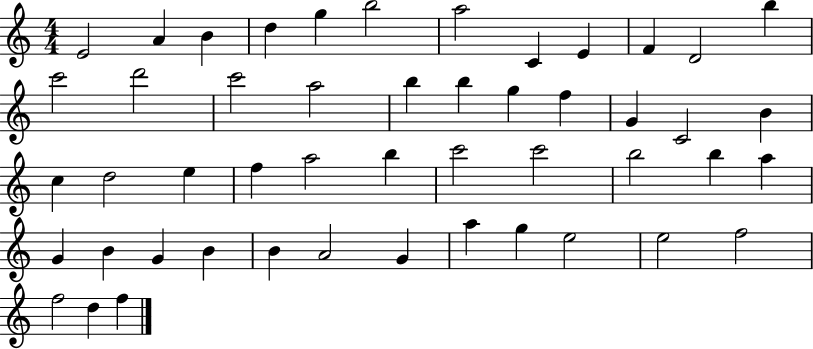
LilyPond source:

{
  \clef treble
  \numericTimeSignature
  \time 4/4
  \key c \major
  e'2 a'4 b'4 | d''4 g''4 b''2 | a''2 c'4 e'4 | f'4 d'2 b''4 | \break c'''2 d'''2 | c'''2 a''2 | b''4 b''4 g''4 f''4 | g'4 c'2 b'4 | \break c''4 d''2 e''4 | f''4 a''2 b''4 | c'''2 c'''2 | b''2 b''4 a''4 | \break g'4 b'4 g'4 b'4 | b'4 a'2 g'4 | a''4 g''4 e''2 | e''2 f''2 | \break f''2 d''4 f''4 | \bar "|."
}